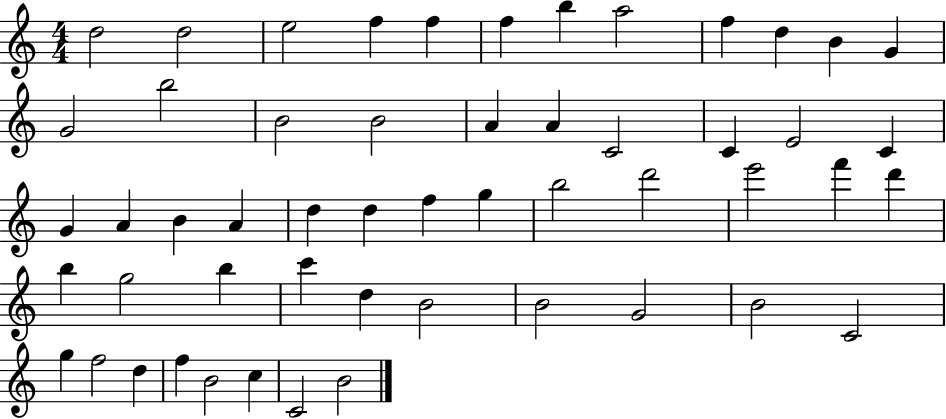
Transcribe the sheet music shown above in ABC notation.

X:1
T:
M:4/4
L:1/8
K:C
d4 d4 | e4 f2 f2 | f2 b2 a4 | f2 d2 B2 G2 |
G4 b4 | B4 B4 | A2 A2 C4 | C2 E4 C2 |
G2 A2 B2 A2 | d2 d2 f2 g2 | b4 d'4 | e'4 f'2 d'2 |
b2 g4 b2 | c'2 d2 B4 | B4 G4 | B4 C4 |
g2 f4 d2 | f2 B4 c2 | C4 B4 |]